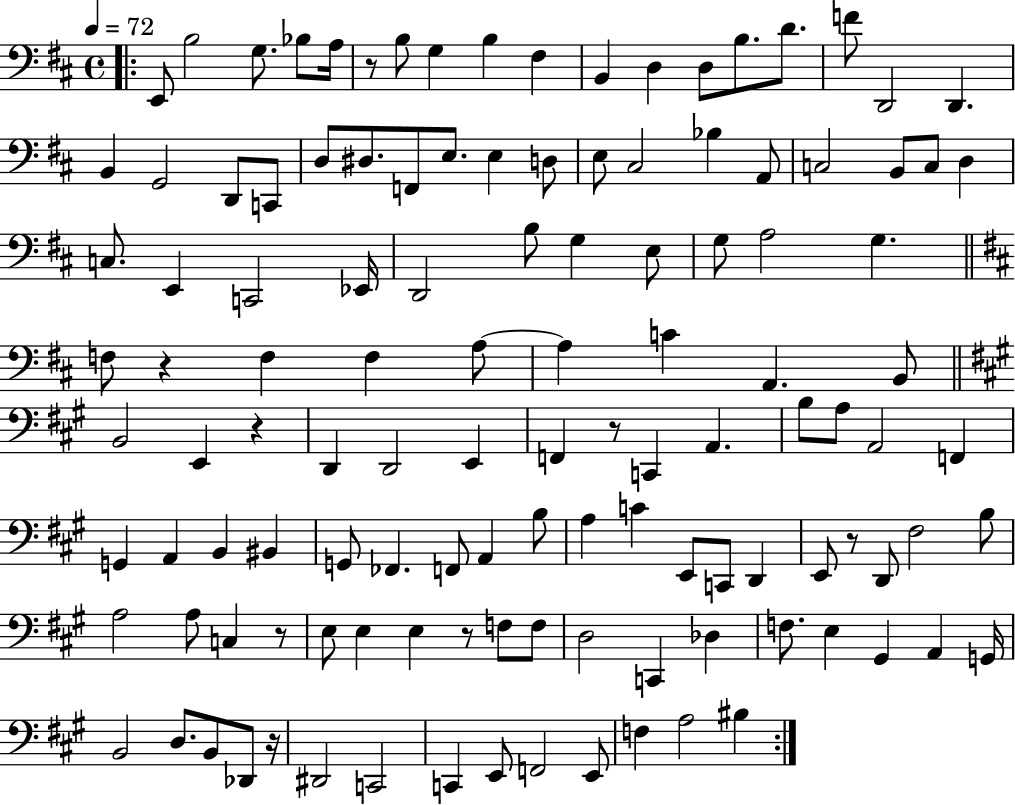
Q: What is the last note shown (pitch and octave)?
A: B#3